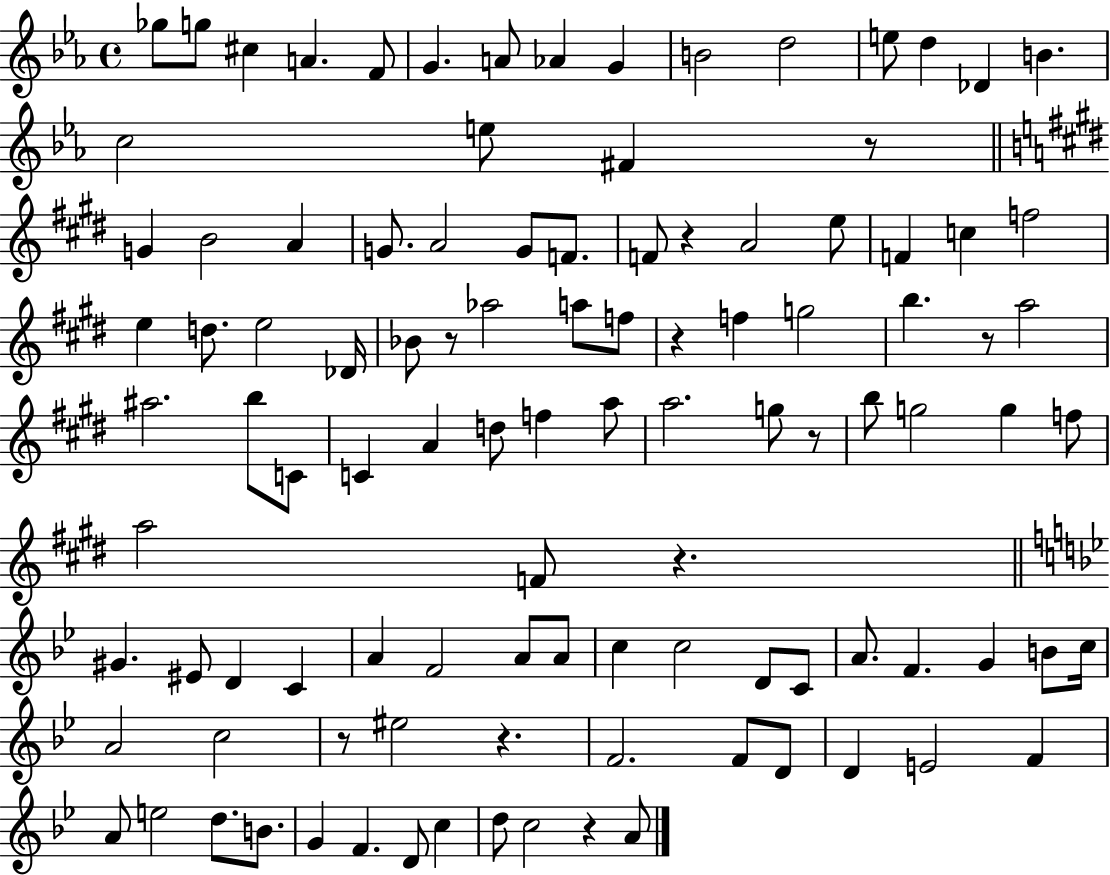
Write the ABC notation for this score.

X:1
T:
M:C
L:1/8
K:Eb
_g =g ^c2 =A3 F | G3 =A _A2 G2 | =B4 d4 | =e d2 _D2 =B3 |
c4 =e ^F2 z ||
K:E
=G2 B4 A2 | =G3/2 A4 =G =F3/2 | =F z2 A4 e | =F2 =c2 =f4 |
e2 =d3/2 e4 _D/2 | _B z _a4 =a =f | z2 =f2 =g4 | b3 z a4 |
^a6 b =C | =C2 A2 =d =f2 a | a6 =g z | b =g4 =g2 =f |
a4 =F z3 ||
K:Bb
^G3 ^E D2 C2 | A2 F4 A A | c2 c4 D C | A3/2 F3 G2 =B c/2 |
A4 c4 | z ^e4 z3 | F6 F D | D2 =E4 F2 |
A =e4 d3/2 =B3/2 | G2 F3 D c2 | d c4 z2 A |]